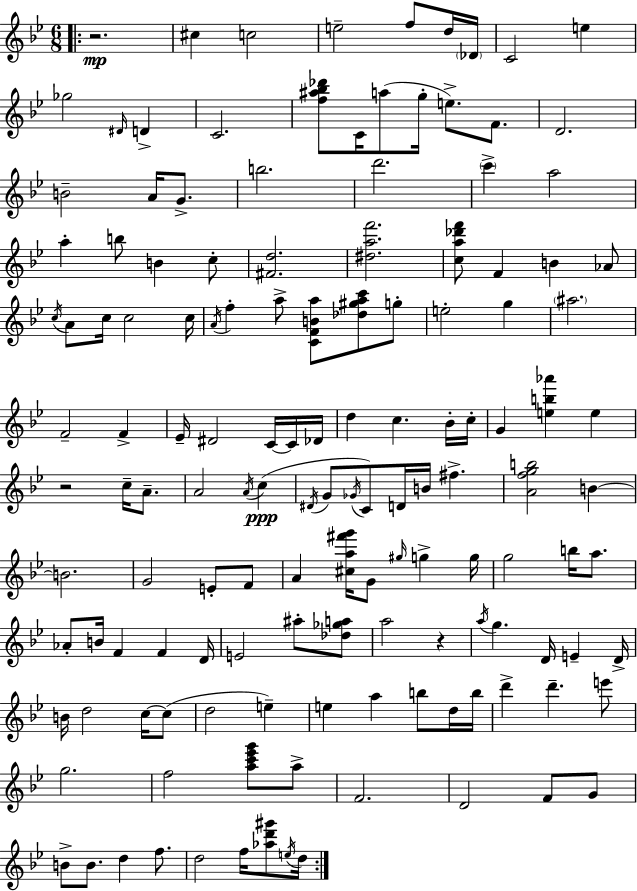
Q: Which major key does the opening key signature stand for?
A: Bb major